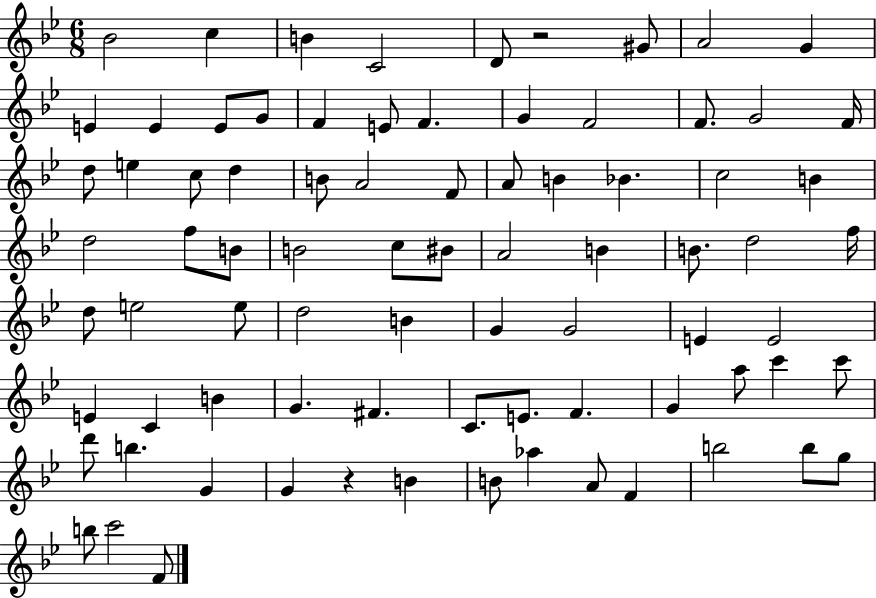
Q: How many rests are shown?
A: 2